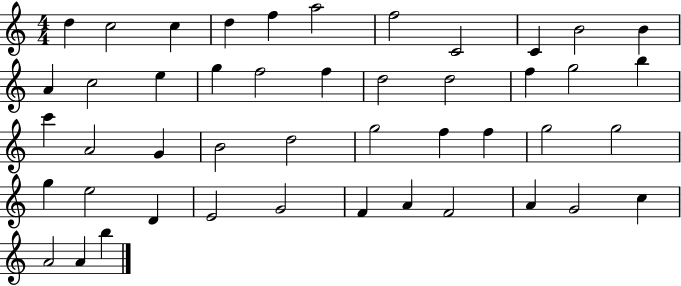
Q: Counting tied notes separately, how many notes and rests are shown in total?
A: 46